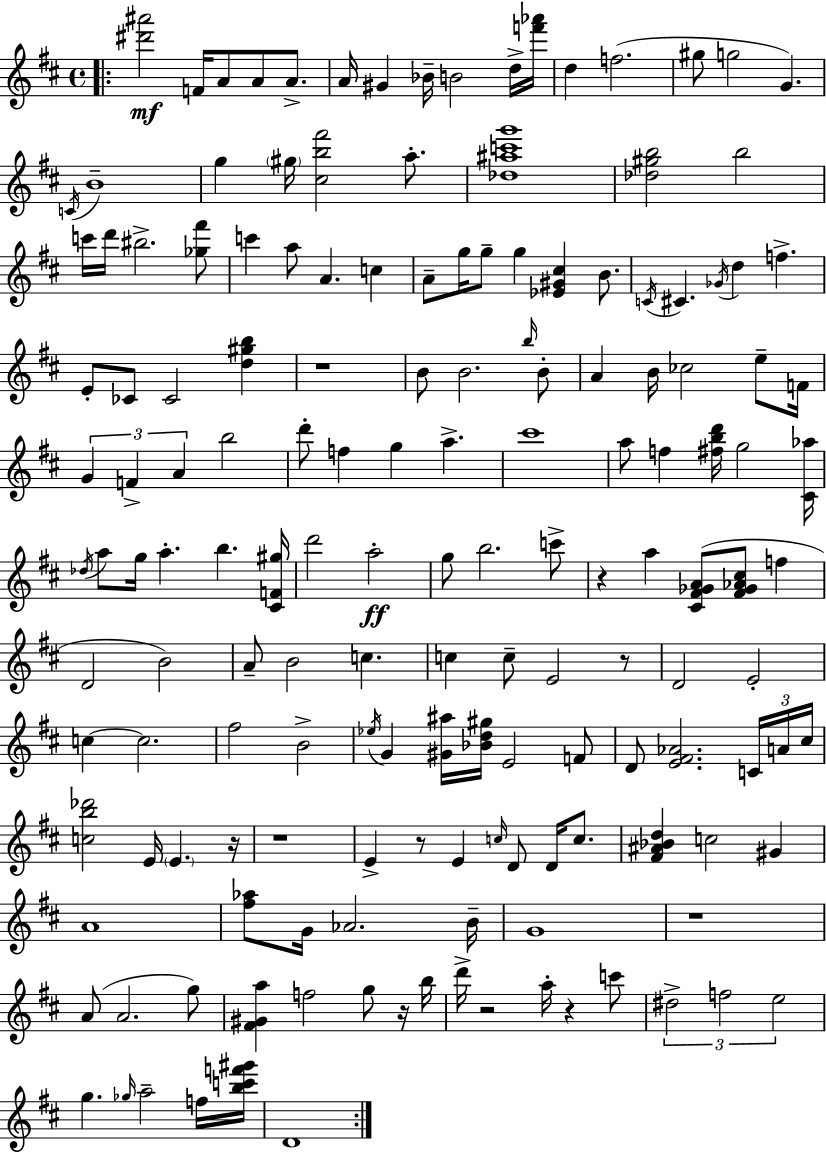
[D#6,A#6]/h F4/s A4/e A4/e A4/e. A4/s G#4/q Bb4/s B4/h D5/s [F6,Ab6]/s D5/q F5/h. G#5/e G5/h G4/q. {C4/s} B4/w G5/q G#5/s [C#5,B5,F#6]/h A5/e. [Db5,A#5,C6,G6]/w [Db5,G#5,B5]/h B5/h C6/s D6/s B#5/h. [Gb5,F#6]/e C6/q A5/e A4/q. C5/q A4/e G5/s G5/e G5/q [Eb4,G#4,C#5]/q B4/e. {C4/s} C#4/q. {Gb4/s} D5/q F5/q. E4/e Cb4/e Cb4/h [D5,G#5,B5]/q R/w B4/e B4/h. {B5/s} B4/e A4/q B4/s Cb5/h E5/e F4/s 3(G4/q F4/q A4/q) B5/h D6/e F5/q G5/q A5/q. C#6/w A5/e F5/q [F#5,B5,D6]/s G5/h [C#4,Ab5]/s {Db5/s} A5/e G5/s A5/q. B5/q. [C#4,F4,G#5]/s D6/h A5/h G5/e B5/h. C6/e R/q A5/q [C#4,F#4,Gb4,A4]/e [F#4,Gb4,Ab4,C#5]/e F5/q D4/h B4/h A4/e B4/h C5/q. C5/q C5/e E4/h R/e D4/h E4/h C5/q C5/h. F#5/h B4/h {Eb5/s} G4/q [G#4,A#5]/s [Bb4,D5,G#5]/s E4/h F4/e D4/e [E4,F#4,Ab4]/h. 3(C4/s A4/s C#5/s) [C5,B5,Db6]/h E4/s E4/q. R/s R/w E4/q R/e E4/q {C5/s} D4/e D4/s C5/e. [F#4,A#4,Bb4,D5]/q C5/h G#4/q A4/w [F#5,Ab5]/e G4/s Ab4/h. B4/s G4/w R/w A4/e A4/h. G5/e [F#4,G#4,A5]/q F5/h G5/e R/s B5/s D6/s R/h A5/s R/q C6/e 3(D#5/h F5/h E5/h) G5/q. {Gb5/s} A5/h F5/s [B5,C6,F6,G#6]/s D4/w